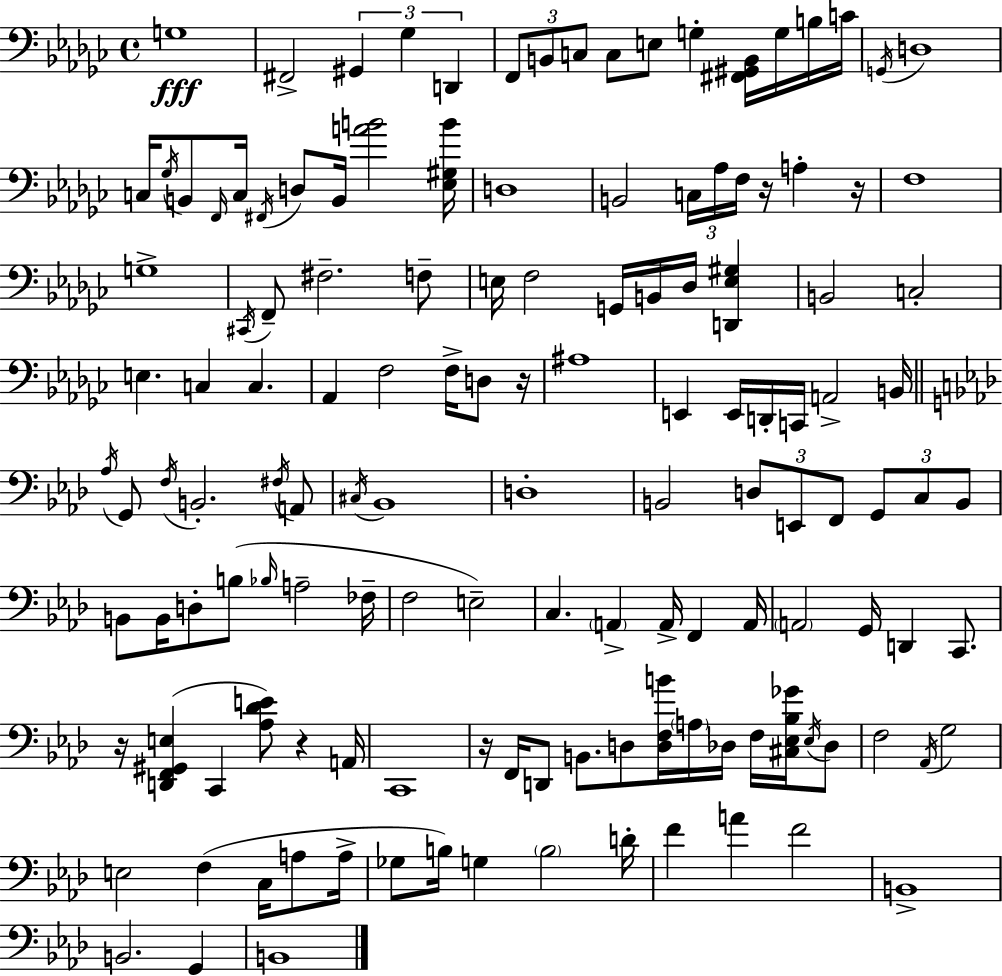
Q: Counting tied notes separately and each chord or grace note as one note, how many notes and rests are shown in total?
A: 137